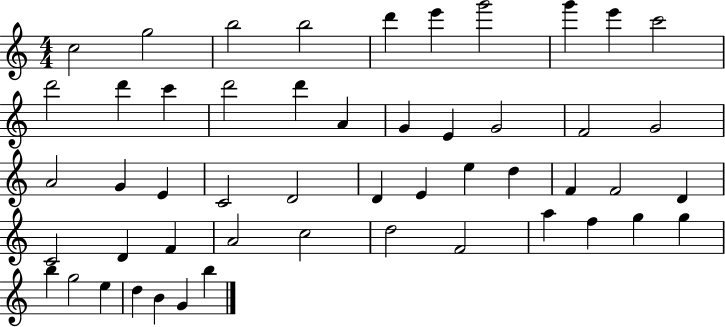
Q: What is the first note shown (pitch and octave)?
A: C5